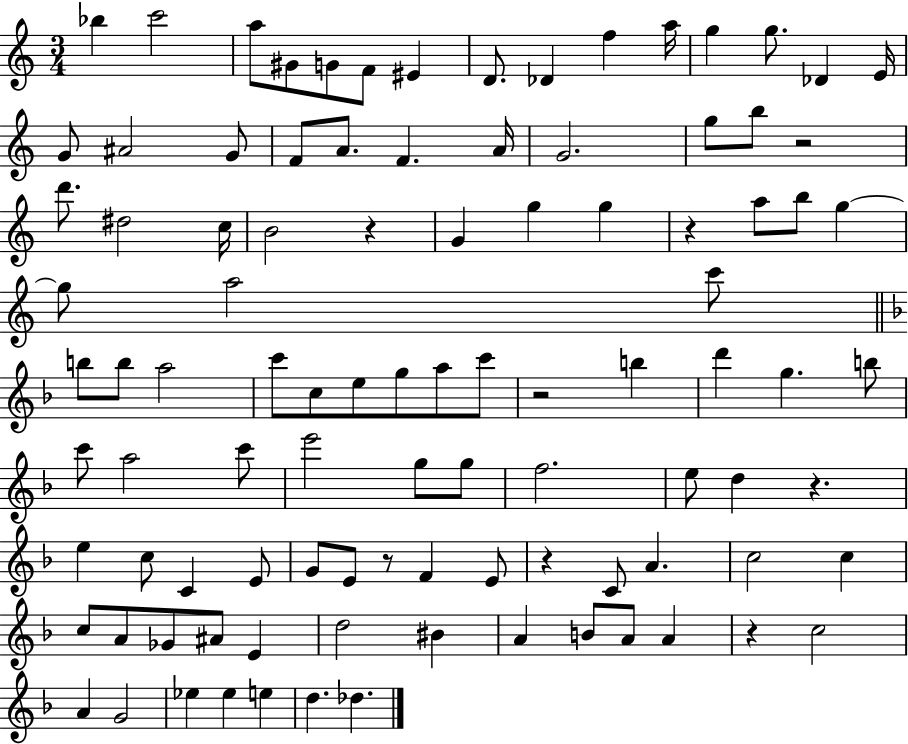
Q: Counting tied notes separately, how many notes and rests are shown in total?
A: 99